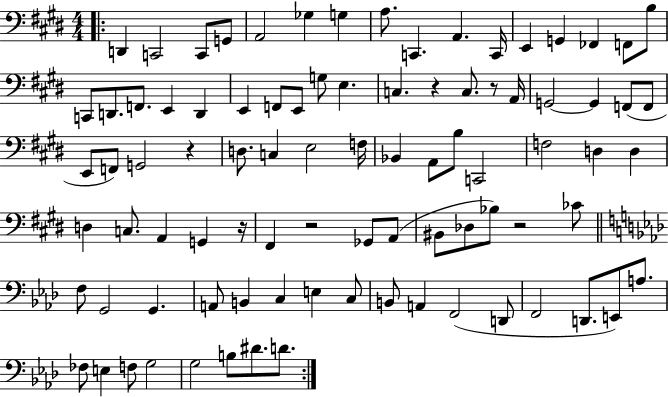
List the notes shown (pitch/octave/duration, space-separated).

D2/q C2/h C2/e G2/e A2/h Gb3/q G3/q A3/e. C2/q. A2/q. C2/s E2/q G2/q Fb2/q F2/e B3/e C2/e D2/e. F2/e. E2/q D2/q E2/q F2/e E2/e G3/e E3/q. C3/q. R/q C3/e. R/e A2/s G2/h G2/q F2/e F2/e E2/e F2/e G2/h R/q D3/e. C3/q E3/h F3/s Bb2/q A2/e B3/e C2/h F3/h D3/q D3/q D3/q C3/e. A2/q G2/q R/s F#2/q R/h Gb2/e A2/e B#2/e Db3/e Bb3/e R/h Cb4/e F3/e G2/h G2/q. A2/e B2/q C3/q E3/q C3/e B2/e A2/q F2/h D2/e F2/h D2/e. E2/e A3/e. Fb3/e E3/q F3/e G3/h G3/h B3/e D#4/e. D4/e.